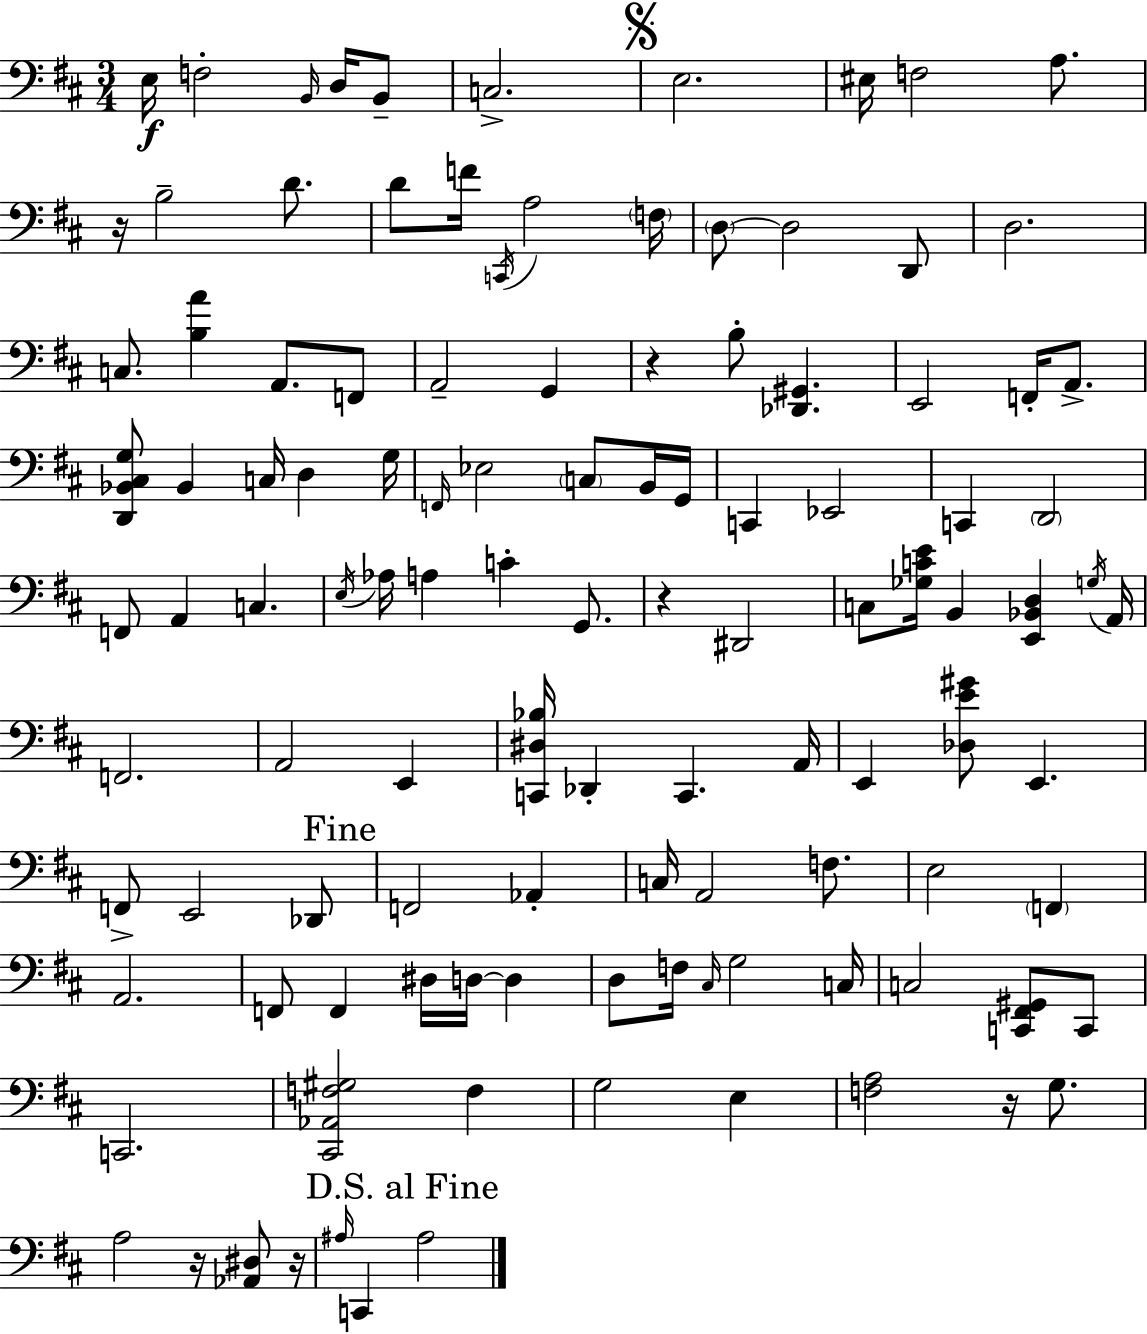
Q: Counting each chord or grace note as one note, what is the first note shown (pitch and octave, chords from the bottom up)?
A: E3